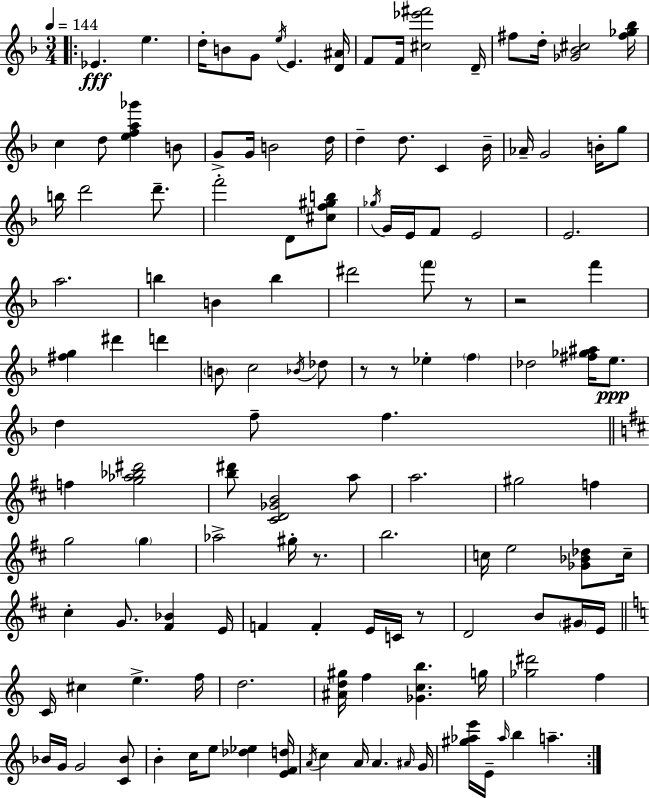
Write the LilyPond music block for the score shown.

{
  \clef treble
  \numericTimeSignature
  \time 3/4
  \key f \major
  \tempo 4 = 144
  \repeat volta 2 { \bar ".|:" ees'4.\fff e''4. | d''16-. b'8 g'8 \acciaccatura { e''16 } e'4. <d' ais'>16 | f'8 f'16 <cis'' ees''' fis'''>2 d'16-- | fis''8 d''16-. <ges' bes' cis''>2 <fis'' ges'' bes''>16 | \break c''4 d''8 <e'' f'' a'' ges'''>4 b'8 | g'8-> g'16 b'2 d''16 | d''4-- d''8. c'4 bes'16-- | aes'16-- g'2 b'16-. g''8 | \break b''16 d'''2 d'''8.-- | f'''2-. d'8 <cis'' f'' gis'' b''>8 | \acciaccatura { ges''16 } g'16 e'16 f'8 e'2 | e'2. | \break a''2. | b''4 b'4 b''4 | dis'''2 \parenthesize f'''8 r8 | r2 f'''4 | \break <fis'' g''>4 dis'''4 d'''4 | \parenthesize b'8 c''2 \acciaccatura { bes'16 } des''8 | r8 r8 ees''4-. \parenthesize f''4 | des''2 <fis'' ges'' ais''>16 e''8.\ppp | \break d''4 f''8-- f''4. | \bar "||" \break \key d \major f''4 <g'' aes'' bes'' dis'''>2 | <b'' dis'''>8 <cis' d' ges' b'>2 a''8 | a''2. | gis''2 f''4 | \break g''2 \parenthesize g''4 | aes''2-> gis''16-. r8. | b''2. | c''16 e''2 <ges' bes' des''>8 c''16-- | \break cis''4-. g'8. <fis' bes'>4 e'16 | f'4 f'4-. e'16 c'16 r8 | d'2 b'8 \parenthesize gis'16 e'16 | \bar "||" \break \key a \minor c'16 cis''4 e''4.-> f''16 | d''2. | <ais' d'' gis''>16 f''4 <ges' c'' b''>4. g''16 | <ges'' dis'''>2 f''4 | \break bes'16 g'16 g'2 <c' bes'>8 | b'4-. c''16 e''8 <des'' ees''>4 <e' f' d''>16 | \acciaccatura { a'16 } c''4 a'16 a'4. \grace { ais'16 } g'16 | <gis'' aes'' e'''>16 e'16-- \grace { aes''16 } b''4 a''4.-- | \break }
}